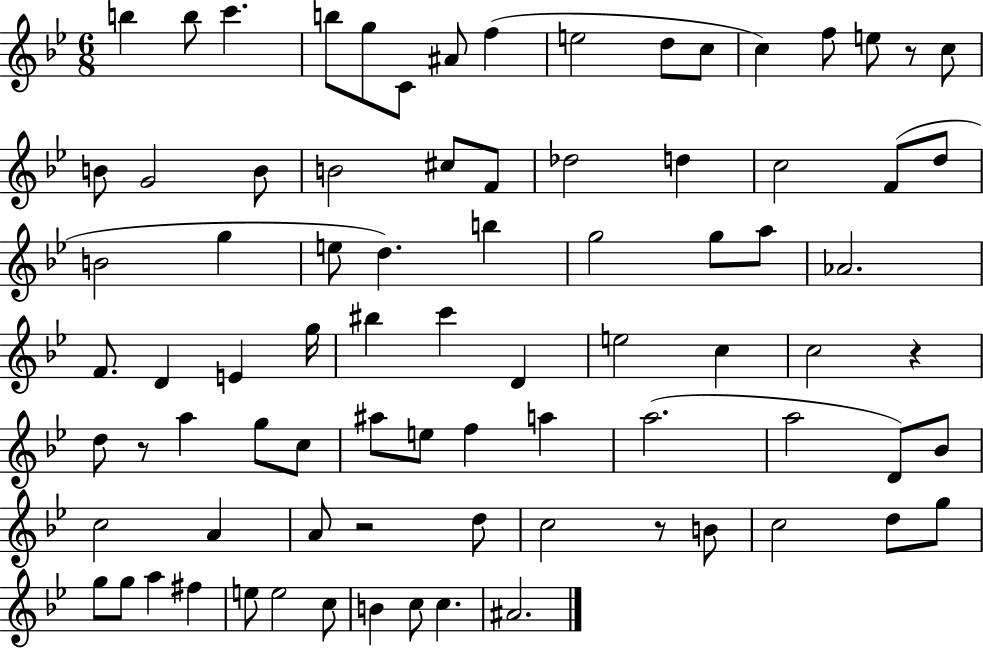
B5/q B5/e C6/q. B5/e G5/e C4/e A#4/e F5/q E5/h D5/e C5/e C5/q F5/e E5/e R/e C5/e B4/e G4/h B4/e B4/h C#5/e F4/e Db5/h D5/q C5/h F4/e D5/e B4/h G5/q E5/e D5/q. B5/q G5/h G5/e A5/e Ab4/h. F4/e. D4/q E4/q G5/s B#5/q C6/q D4/q E5/h C5/q C5/h R/q D5/e R/e A5/q G5/e C5/e A#5/e E5/e F5/q A5/q A5/h. A5/h D4/e Bb4/e C5/h A4/q A4/e R/h D5/e C5/h R/e B4/e C5/h D5/e G5/e G5/e G5/e A5/q F#5/q E5/e E5/h C5/e B4/q C5/e C5/q. A#4/h.